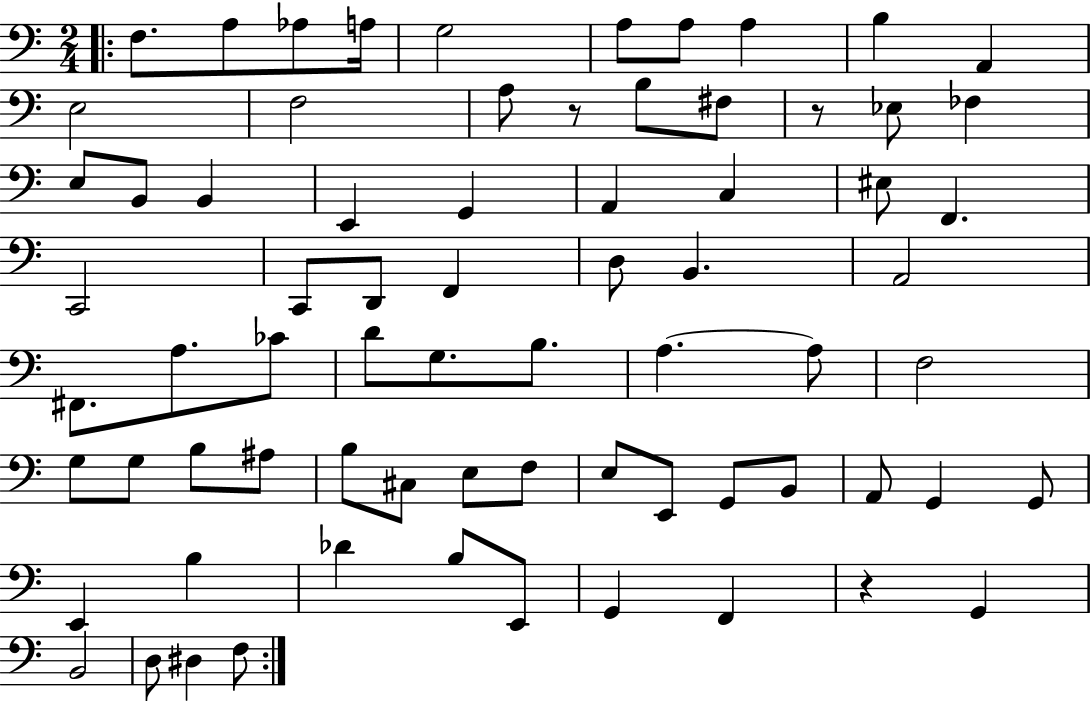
{
  \clef bass
  \numericTimeSignature
  \time 2/4
  \key c \major
  \repeat volta 2 { \bar ".|:" f8. a8 aes8 a16 | g2 | a8 a8 a4 | b4 a,4 | \break e2 | f2 | a8 r8 b8 fis8 | r8 ees8 fes4 | \break e8 b,8 b,4 | e,4 g,4 | a,4 c4 | eis8 f,4. | \break c,2 | c,8 d,8 f,4 | d8 b,4. | a,2 | \break fis,8. a8. ces'8 | d'8 g8. b8. | a4.~ a8 | f2 | \break g8 g8 b8 ais8 | b8 cis8 e8 f8 | e8 e,8 g,8 b,8 | a,8 g,4 g,8 | \break e,4 b4 | des'4 b8 e,8 | g,4 f,4 | r4 g,4 | \break b,2 | d8 dis4 f8 | }
}